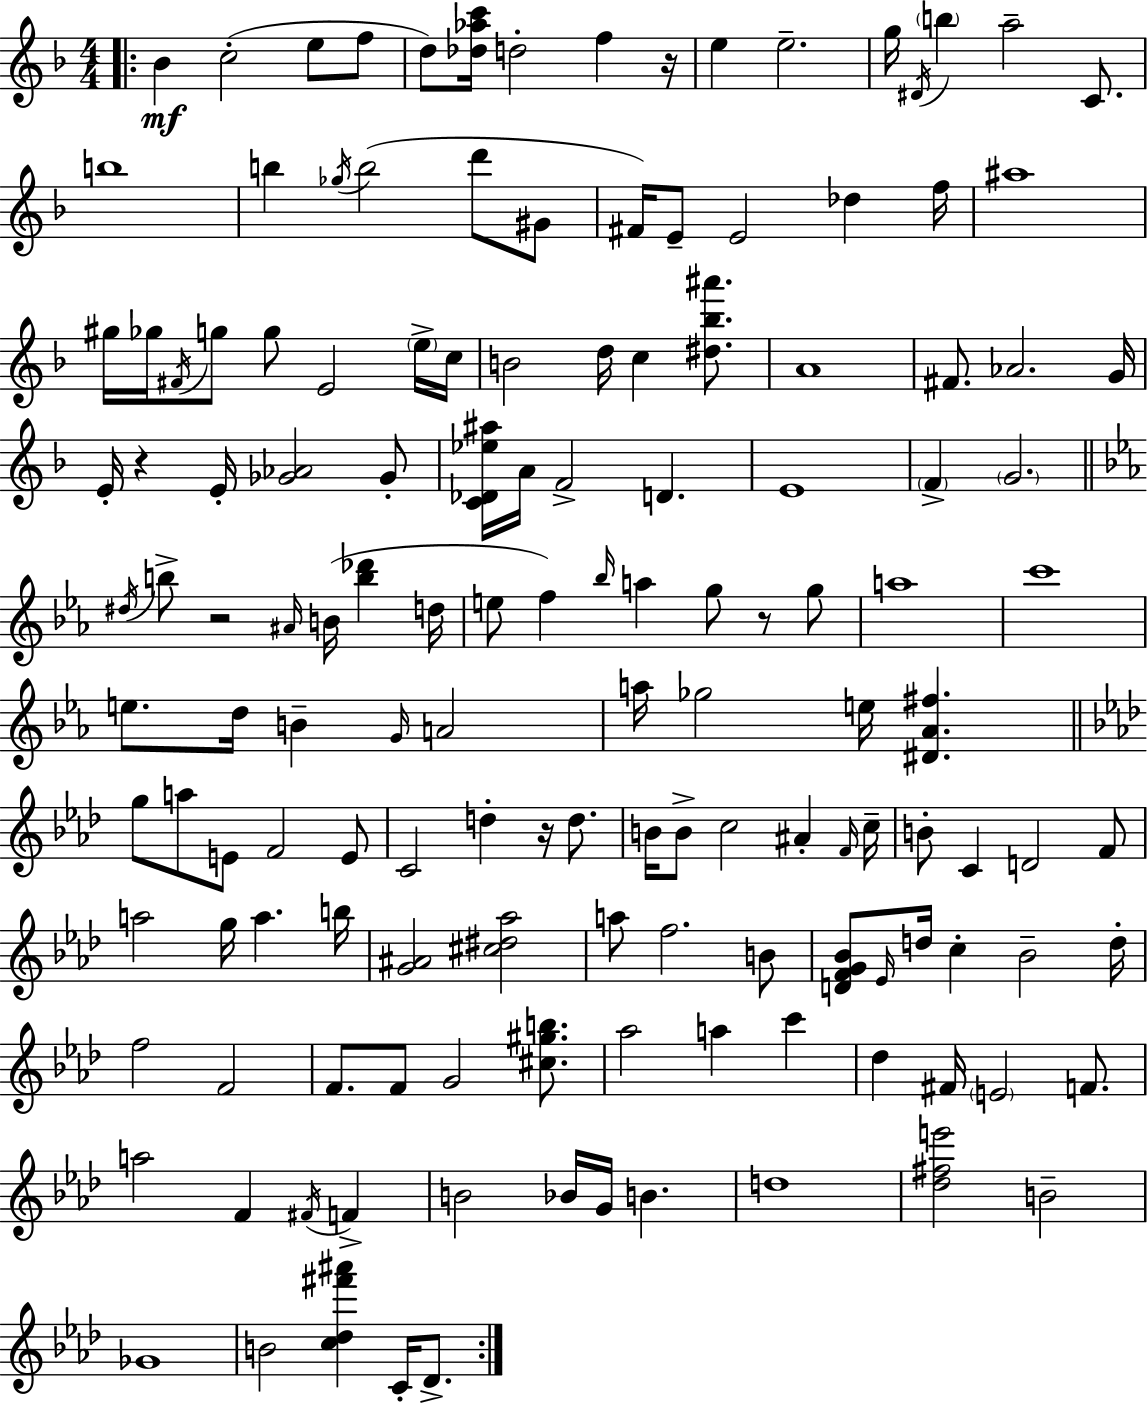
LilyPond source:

{
  \clef treble
  \numericTimeSignature
  \time 4/4
  \key d \minor
  \repeat volta 2 { \bar ".|:" bes'4\mf c''2-.( e''8 f''8 | d''8) <des'' aes'' c'''>16 d''2-. f''4 r16 | e''4 e''2.-- | g''16 \acciaccatura { dis'16 } \parenthesize b''4 a''2-- c'8. | \break b''1 | b''4 \acciaccatura { ges''16 }( b''2 d'''8 gis'8 | fis'16) e'8-- e'2 des''4 f''16 | ais''1 | \break gis''16 ges''16 \acciaccatura { fis'16 } g''8 g''8 e'2 \parenthesize e''16-> c''16 | b'2 d''16 c''4 <dis'' bes'' ais'''>8. | a'1 | fis'8. aes'2. g'16 | \break e'16-. r4 e'16-. <ges' aes'>2 ges'8-. | <c' des' ees'' ais''>16 a'16 f'2-> d'4. | e'1 | \parenthesize f'4-> \parenthesize g'2. | \break \bar "||" \break \key ees \major \acciaccatura { dis''16 } b''8-> r2 \grace { ais'16 }( b'16 <b'' des'''>4 d''16 | e''8 f''4) \grace { bes''16 } a''4 g''8 r8 g''8 | a''1 | c'''1 | \break e''8. d''16 b'4-- \grace { g'16 } a'2 | a''16 ges''2 e''16 <dis' aes' fis''>4. | \bar "||" \break \key aes \major g''8 a''8 e'8 f'2 e'8 | c'2 d''4-. r16 d''8. | b'16 b'8-> c''2 ais'4-. \grace { f'16 } c''16-- | b'8-. c'4 d'2 f'8 | \break a''2 g''16 a''4. b''16 | <g' ais'>2 <cis'' dis'' aes''>2 | a''8 f''2. b'8 | <d' f' g' bes'>8 \grace { ees'16 } d''16 c''4-. bes'2-- d''16-. | \break f''2 f'2 | f'8. f'8 g'2 <cis'' gis'' b''>8. | aes''2 a''4 c'''4 | des''4 fis'16 \parenthesize e'2 f'8. | \break a''2 f'4 \acciaccatura { fis'16 } f'4-> | b'2 bes'16 g'16 b'4. | d''1 | <des'' fis'' e'''>2 b'2-- | \break ges'1 | b'2 <c'' des'' fis''' ais'''>4 c'16-. des'8.-> | }
}